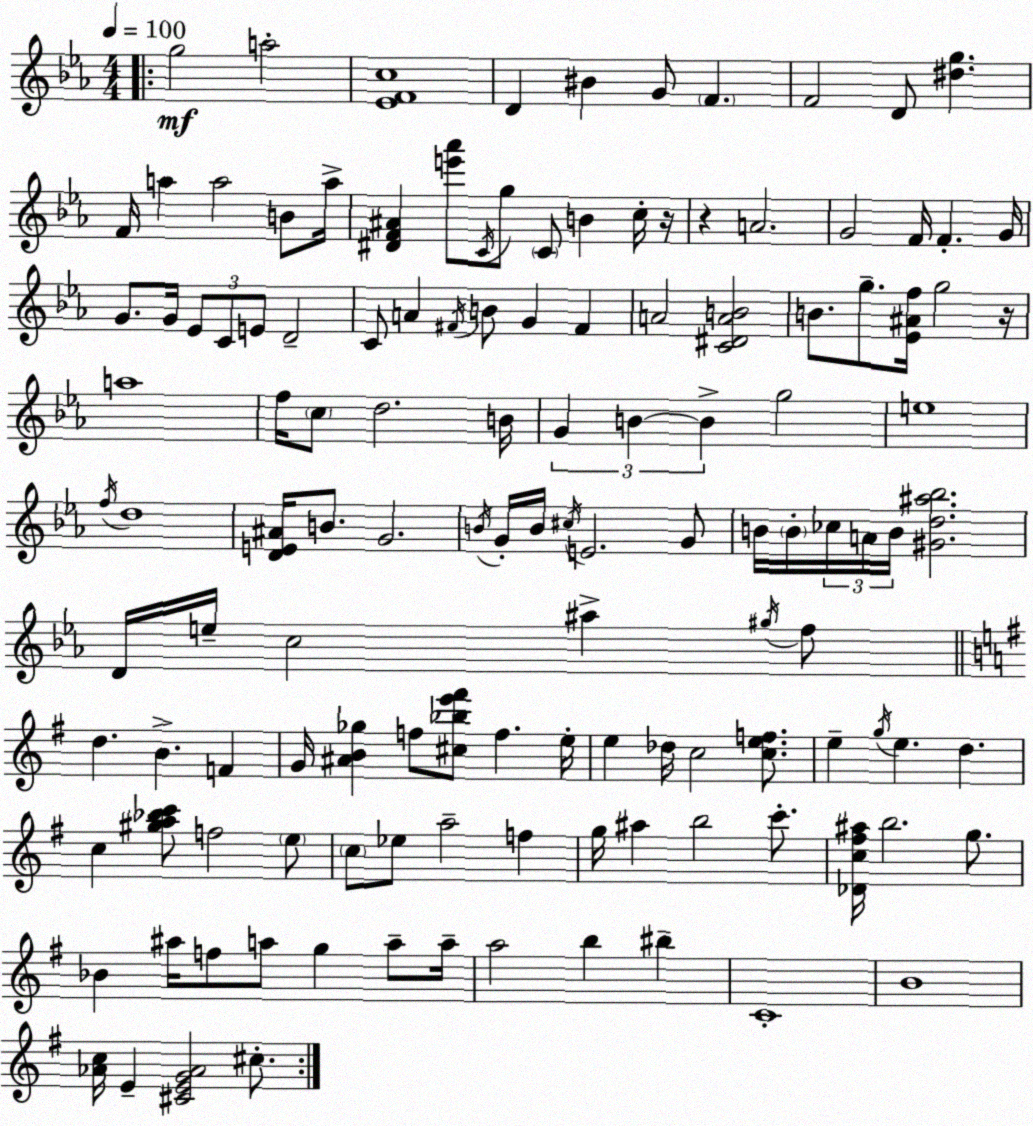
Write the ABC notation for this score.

X:1
T:
M:4/4
L:1/8
Q:1/4=100
K:Cm
|: !mf!g4 .=a4 | [EFc]8 | D2 ^B2 G F3 | F4 D [^dg]3 |
F/2 =a2 =a4 =B !accent!=a/2 | [^DF^A]2 [=e'_a'] {/C/2} g C =B2 .c/2 z/2 | z2 =A6 | G4 F/2 .F3 G/2 |
G3/2 G/2 (3E C =E !tenuto!D4 | C =A2 {/^F/2} =B G2 ^F2 | =A4 [C^D=A=B]4 | =B3/2 !tenuto!g3/2 [E^Af]/2 g4 z/2 |
=a8 | f/2 c d6 =B/2 | (3G2 =B2- !accent!=B2 g4 | =e8 |
{/f/2} d8 | [D=E^A]/2 =B3/2 G6 | {/=B/2} .G/2 =B/2 {/^c/2} =E6 G | =B/2 .=B/2 (3_c/2 =A/2 =B/2 [^Gd^a_b]6 |
D/2 !tenuto!=e/2 c4 !accent!^a2 {/^g/2} f ||
K:Em
d3 !accent!B3 =F2 | G/2 [^AB_g]2 =f [^c_be'^f'] =f3 .e/2 | e2 _d/2 c4 [ce=f]3/2 | !tenuto!e2 {/g/2} e3 d3 |
c2 [^ga_bc'] =f4 e | c _e !tenuto!a4 =f2 | g/2 ^a2 b4 .c'3/2 | [_Dcf^a]/2 b6 g3/2 |
_B2 ^a/2 =f =a g2 !tenuto!=a !tenuto!=a/2 | a4 b2 !tenuto!^b2 | .C8 | B8 |
[_Ac]/2 !tenuto!E2 [^CEG_A]4 .^c3/2 :|